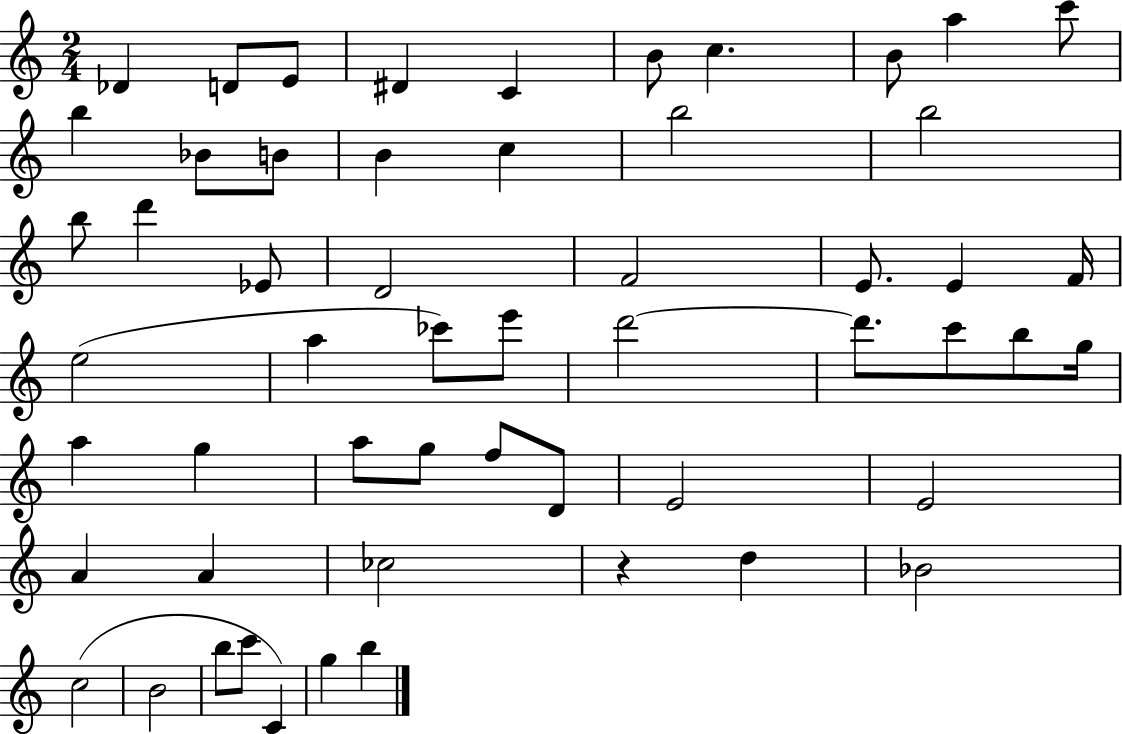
X:1
T:
M:2/4
L:1/8
K:C
_D2 =D E | ^D2 C2 | B c3 | B a2 c' |
b2 _B =B | B2 c2 | b4 | b4 |
b d'2 _E | D4 | F4 | E3/2 E2 F/2 |
(e4 | a2 _c') e' | d'4- | d'3/2 c' b g/2 |
a2 g2 | a g f D | E4 | E4 |
A2 A2 | _c4 | z2 d2 | _B4 |
(c4 | B4 | b c' C2) | g2 b2 |]